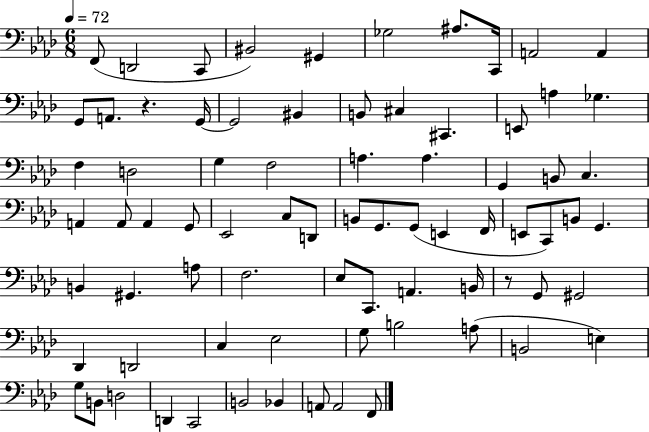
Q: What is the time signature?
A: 6/8